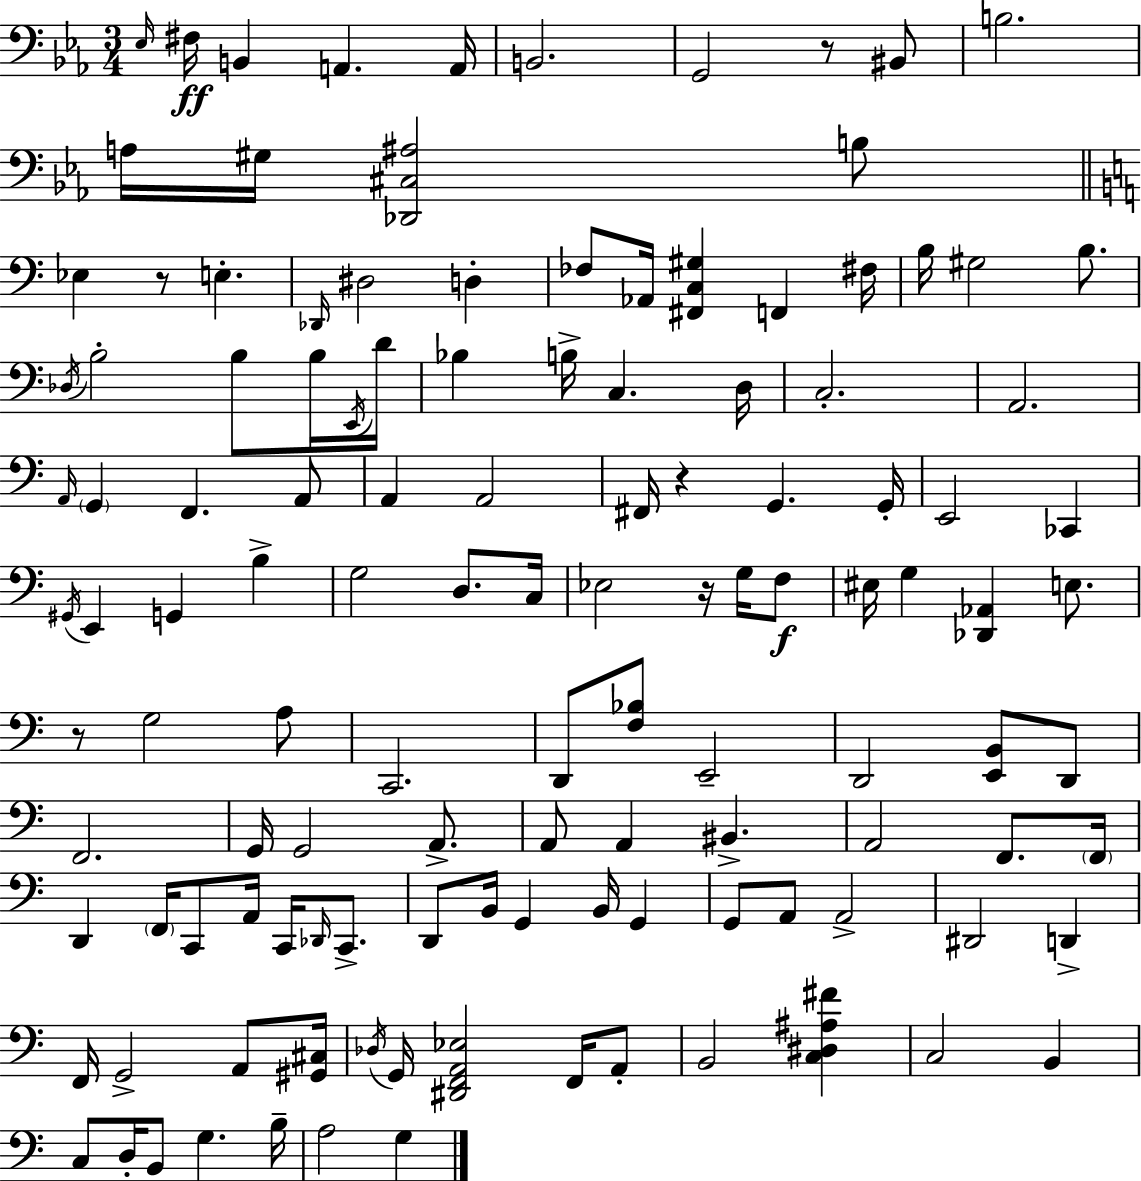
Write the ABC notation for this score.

X:1
T:
M:3/4
L:1/8
K:Eb clef=bass
{E,/2} !ff!^F,/2 =B,,2 =A,,3 =A,,/2 | =B,,6 | G,,4 z ^B,, | =B,6 |
=A,/2 ^G,/2 [_D,,^C,^A,]4 =B, ||
K:C clef=bass
_E,2 z .=E,3 | {_D,,/2} ^D,4 .=D,2 | _F, _A,,/2 [^F,,C,^G,]2 =F,,2 ^F,/2 | B,/2 ^G,4 B,3/2 |
{/_D,/2} .B,4 B, B,/2 {/E,,/2} =D/2 | _B,2 !accent!=B,/2 C,3 D,/2 | .C,6 | A,,6 |
{A,,/2} G,,2 F,,3 A,, | A,,2 A,,4 | ^F,,/2 z2 G,,3 .G,,/2 | E,,4 _C,,2 |
{/^G,,/2} E,,2 =G,,2 !accent!B,2 | G,4 D,3/2 C,/2 | _E,4 z/2 G,/2 !f!F, | ^E,/2 G,2 [_D,,_A,,]2 =E,3/2 |
z G,4 A, | C,,6 | D,, [F,_B,] !tenuto!E,,4 | D,,4 [E,,B,,] D,, |
F,,6 | G,,/2 G,,4 !accent!A,,3/2 | A,, A,,2 !accent!^B,,3 | A,,4 F,,3/2 F,,/2 |
D,,2 F,,/2 C,, A,,/2 C,,/2 {_D,,/2} !accent!C,,3/2 | D,, B,,/2 G,,2 B,,/2 G,,2 | G,, A,, !accent!A,,4 | ^D,,4 !accent!=D,,2 |
F,,/2 !accent!G,,4 A,, [^G,,^C,]/2 | {/_D,/2} G,,/2 [^D,,F,,A,,_E,]4 F,,/2 .A,, | B,,4 [C,^D,^A,^F]2 | C,4 B,,2 |
C, .D,/2 B,, G,3 !tenuto!B,/2 | A,4 G,2 |]